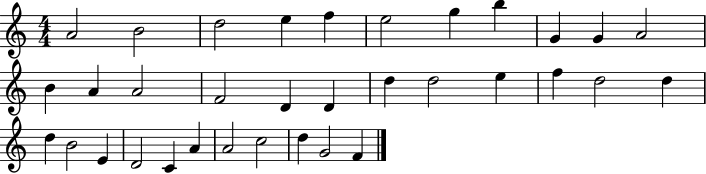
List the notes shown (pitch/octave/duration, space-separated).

A4/h B4/h D5/h E5/q F5/q E5/h G5/q B5/q G4/q G4/q A4/h B4/q A4/q A4/h F4/h D4/q D4/q D5/q D5/h E5/q F5/q D5/h D5/q D5/q B4/h E4/q D4/h C4/q A4/q A4/h C5/h D5/q G4/h F4/q